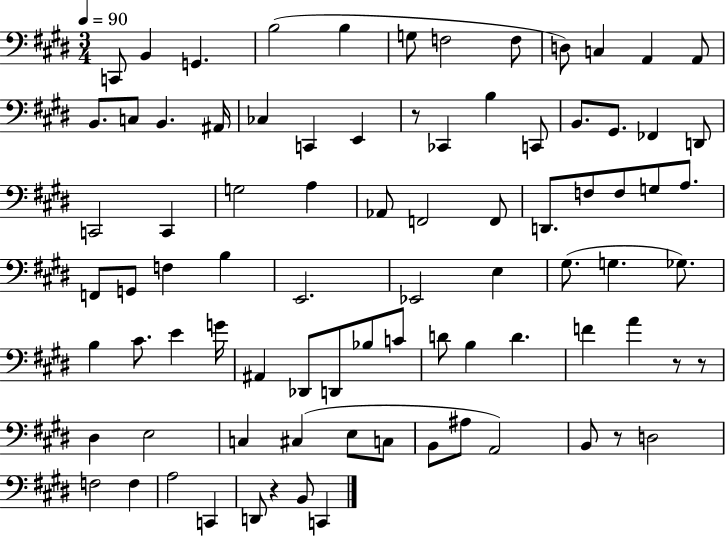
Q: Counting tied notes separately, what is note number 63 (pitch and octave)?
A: D#3